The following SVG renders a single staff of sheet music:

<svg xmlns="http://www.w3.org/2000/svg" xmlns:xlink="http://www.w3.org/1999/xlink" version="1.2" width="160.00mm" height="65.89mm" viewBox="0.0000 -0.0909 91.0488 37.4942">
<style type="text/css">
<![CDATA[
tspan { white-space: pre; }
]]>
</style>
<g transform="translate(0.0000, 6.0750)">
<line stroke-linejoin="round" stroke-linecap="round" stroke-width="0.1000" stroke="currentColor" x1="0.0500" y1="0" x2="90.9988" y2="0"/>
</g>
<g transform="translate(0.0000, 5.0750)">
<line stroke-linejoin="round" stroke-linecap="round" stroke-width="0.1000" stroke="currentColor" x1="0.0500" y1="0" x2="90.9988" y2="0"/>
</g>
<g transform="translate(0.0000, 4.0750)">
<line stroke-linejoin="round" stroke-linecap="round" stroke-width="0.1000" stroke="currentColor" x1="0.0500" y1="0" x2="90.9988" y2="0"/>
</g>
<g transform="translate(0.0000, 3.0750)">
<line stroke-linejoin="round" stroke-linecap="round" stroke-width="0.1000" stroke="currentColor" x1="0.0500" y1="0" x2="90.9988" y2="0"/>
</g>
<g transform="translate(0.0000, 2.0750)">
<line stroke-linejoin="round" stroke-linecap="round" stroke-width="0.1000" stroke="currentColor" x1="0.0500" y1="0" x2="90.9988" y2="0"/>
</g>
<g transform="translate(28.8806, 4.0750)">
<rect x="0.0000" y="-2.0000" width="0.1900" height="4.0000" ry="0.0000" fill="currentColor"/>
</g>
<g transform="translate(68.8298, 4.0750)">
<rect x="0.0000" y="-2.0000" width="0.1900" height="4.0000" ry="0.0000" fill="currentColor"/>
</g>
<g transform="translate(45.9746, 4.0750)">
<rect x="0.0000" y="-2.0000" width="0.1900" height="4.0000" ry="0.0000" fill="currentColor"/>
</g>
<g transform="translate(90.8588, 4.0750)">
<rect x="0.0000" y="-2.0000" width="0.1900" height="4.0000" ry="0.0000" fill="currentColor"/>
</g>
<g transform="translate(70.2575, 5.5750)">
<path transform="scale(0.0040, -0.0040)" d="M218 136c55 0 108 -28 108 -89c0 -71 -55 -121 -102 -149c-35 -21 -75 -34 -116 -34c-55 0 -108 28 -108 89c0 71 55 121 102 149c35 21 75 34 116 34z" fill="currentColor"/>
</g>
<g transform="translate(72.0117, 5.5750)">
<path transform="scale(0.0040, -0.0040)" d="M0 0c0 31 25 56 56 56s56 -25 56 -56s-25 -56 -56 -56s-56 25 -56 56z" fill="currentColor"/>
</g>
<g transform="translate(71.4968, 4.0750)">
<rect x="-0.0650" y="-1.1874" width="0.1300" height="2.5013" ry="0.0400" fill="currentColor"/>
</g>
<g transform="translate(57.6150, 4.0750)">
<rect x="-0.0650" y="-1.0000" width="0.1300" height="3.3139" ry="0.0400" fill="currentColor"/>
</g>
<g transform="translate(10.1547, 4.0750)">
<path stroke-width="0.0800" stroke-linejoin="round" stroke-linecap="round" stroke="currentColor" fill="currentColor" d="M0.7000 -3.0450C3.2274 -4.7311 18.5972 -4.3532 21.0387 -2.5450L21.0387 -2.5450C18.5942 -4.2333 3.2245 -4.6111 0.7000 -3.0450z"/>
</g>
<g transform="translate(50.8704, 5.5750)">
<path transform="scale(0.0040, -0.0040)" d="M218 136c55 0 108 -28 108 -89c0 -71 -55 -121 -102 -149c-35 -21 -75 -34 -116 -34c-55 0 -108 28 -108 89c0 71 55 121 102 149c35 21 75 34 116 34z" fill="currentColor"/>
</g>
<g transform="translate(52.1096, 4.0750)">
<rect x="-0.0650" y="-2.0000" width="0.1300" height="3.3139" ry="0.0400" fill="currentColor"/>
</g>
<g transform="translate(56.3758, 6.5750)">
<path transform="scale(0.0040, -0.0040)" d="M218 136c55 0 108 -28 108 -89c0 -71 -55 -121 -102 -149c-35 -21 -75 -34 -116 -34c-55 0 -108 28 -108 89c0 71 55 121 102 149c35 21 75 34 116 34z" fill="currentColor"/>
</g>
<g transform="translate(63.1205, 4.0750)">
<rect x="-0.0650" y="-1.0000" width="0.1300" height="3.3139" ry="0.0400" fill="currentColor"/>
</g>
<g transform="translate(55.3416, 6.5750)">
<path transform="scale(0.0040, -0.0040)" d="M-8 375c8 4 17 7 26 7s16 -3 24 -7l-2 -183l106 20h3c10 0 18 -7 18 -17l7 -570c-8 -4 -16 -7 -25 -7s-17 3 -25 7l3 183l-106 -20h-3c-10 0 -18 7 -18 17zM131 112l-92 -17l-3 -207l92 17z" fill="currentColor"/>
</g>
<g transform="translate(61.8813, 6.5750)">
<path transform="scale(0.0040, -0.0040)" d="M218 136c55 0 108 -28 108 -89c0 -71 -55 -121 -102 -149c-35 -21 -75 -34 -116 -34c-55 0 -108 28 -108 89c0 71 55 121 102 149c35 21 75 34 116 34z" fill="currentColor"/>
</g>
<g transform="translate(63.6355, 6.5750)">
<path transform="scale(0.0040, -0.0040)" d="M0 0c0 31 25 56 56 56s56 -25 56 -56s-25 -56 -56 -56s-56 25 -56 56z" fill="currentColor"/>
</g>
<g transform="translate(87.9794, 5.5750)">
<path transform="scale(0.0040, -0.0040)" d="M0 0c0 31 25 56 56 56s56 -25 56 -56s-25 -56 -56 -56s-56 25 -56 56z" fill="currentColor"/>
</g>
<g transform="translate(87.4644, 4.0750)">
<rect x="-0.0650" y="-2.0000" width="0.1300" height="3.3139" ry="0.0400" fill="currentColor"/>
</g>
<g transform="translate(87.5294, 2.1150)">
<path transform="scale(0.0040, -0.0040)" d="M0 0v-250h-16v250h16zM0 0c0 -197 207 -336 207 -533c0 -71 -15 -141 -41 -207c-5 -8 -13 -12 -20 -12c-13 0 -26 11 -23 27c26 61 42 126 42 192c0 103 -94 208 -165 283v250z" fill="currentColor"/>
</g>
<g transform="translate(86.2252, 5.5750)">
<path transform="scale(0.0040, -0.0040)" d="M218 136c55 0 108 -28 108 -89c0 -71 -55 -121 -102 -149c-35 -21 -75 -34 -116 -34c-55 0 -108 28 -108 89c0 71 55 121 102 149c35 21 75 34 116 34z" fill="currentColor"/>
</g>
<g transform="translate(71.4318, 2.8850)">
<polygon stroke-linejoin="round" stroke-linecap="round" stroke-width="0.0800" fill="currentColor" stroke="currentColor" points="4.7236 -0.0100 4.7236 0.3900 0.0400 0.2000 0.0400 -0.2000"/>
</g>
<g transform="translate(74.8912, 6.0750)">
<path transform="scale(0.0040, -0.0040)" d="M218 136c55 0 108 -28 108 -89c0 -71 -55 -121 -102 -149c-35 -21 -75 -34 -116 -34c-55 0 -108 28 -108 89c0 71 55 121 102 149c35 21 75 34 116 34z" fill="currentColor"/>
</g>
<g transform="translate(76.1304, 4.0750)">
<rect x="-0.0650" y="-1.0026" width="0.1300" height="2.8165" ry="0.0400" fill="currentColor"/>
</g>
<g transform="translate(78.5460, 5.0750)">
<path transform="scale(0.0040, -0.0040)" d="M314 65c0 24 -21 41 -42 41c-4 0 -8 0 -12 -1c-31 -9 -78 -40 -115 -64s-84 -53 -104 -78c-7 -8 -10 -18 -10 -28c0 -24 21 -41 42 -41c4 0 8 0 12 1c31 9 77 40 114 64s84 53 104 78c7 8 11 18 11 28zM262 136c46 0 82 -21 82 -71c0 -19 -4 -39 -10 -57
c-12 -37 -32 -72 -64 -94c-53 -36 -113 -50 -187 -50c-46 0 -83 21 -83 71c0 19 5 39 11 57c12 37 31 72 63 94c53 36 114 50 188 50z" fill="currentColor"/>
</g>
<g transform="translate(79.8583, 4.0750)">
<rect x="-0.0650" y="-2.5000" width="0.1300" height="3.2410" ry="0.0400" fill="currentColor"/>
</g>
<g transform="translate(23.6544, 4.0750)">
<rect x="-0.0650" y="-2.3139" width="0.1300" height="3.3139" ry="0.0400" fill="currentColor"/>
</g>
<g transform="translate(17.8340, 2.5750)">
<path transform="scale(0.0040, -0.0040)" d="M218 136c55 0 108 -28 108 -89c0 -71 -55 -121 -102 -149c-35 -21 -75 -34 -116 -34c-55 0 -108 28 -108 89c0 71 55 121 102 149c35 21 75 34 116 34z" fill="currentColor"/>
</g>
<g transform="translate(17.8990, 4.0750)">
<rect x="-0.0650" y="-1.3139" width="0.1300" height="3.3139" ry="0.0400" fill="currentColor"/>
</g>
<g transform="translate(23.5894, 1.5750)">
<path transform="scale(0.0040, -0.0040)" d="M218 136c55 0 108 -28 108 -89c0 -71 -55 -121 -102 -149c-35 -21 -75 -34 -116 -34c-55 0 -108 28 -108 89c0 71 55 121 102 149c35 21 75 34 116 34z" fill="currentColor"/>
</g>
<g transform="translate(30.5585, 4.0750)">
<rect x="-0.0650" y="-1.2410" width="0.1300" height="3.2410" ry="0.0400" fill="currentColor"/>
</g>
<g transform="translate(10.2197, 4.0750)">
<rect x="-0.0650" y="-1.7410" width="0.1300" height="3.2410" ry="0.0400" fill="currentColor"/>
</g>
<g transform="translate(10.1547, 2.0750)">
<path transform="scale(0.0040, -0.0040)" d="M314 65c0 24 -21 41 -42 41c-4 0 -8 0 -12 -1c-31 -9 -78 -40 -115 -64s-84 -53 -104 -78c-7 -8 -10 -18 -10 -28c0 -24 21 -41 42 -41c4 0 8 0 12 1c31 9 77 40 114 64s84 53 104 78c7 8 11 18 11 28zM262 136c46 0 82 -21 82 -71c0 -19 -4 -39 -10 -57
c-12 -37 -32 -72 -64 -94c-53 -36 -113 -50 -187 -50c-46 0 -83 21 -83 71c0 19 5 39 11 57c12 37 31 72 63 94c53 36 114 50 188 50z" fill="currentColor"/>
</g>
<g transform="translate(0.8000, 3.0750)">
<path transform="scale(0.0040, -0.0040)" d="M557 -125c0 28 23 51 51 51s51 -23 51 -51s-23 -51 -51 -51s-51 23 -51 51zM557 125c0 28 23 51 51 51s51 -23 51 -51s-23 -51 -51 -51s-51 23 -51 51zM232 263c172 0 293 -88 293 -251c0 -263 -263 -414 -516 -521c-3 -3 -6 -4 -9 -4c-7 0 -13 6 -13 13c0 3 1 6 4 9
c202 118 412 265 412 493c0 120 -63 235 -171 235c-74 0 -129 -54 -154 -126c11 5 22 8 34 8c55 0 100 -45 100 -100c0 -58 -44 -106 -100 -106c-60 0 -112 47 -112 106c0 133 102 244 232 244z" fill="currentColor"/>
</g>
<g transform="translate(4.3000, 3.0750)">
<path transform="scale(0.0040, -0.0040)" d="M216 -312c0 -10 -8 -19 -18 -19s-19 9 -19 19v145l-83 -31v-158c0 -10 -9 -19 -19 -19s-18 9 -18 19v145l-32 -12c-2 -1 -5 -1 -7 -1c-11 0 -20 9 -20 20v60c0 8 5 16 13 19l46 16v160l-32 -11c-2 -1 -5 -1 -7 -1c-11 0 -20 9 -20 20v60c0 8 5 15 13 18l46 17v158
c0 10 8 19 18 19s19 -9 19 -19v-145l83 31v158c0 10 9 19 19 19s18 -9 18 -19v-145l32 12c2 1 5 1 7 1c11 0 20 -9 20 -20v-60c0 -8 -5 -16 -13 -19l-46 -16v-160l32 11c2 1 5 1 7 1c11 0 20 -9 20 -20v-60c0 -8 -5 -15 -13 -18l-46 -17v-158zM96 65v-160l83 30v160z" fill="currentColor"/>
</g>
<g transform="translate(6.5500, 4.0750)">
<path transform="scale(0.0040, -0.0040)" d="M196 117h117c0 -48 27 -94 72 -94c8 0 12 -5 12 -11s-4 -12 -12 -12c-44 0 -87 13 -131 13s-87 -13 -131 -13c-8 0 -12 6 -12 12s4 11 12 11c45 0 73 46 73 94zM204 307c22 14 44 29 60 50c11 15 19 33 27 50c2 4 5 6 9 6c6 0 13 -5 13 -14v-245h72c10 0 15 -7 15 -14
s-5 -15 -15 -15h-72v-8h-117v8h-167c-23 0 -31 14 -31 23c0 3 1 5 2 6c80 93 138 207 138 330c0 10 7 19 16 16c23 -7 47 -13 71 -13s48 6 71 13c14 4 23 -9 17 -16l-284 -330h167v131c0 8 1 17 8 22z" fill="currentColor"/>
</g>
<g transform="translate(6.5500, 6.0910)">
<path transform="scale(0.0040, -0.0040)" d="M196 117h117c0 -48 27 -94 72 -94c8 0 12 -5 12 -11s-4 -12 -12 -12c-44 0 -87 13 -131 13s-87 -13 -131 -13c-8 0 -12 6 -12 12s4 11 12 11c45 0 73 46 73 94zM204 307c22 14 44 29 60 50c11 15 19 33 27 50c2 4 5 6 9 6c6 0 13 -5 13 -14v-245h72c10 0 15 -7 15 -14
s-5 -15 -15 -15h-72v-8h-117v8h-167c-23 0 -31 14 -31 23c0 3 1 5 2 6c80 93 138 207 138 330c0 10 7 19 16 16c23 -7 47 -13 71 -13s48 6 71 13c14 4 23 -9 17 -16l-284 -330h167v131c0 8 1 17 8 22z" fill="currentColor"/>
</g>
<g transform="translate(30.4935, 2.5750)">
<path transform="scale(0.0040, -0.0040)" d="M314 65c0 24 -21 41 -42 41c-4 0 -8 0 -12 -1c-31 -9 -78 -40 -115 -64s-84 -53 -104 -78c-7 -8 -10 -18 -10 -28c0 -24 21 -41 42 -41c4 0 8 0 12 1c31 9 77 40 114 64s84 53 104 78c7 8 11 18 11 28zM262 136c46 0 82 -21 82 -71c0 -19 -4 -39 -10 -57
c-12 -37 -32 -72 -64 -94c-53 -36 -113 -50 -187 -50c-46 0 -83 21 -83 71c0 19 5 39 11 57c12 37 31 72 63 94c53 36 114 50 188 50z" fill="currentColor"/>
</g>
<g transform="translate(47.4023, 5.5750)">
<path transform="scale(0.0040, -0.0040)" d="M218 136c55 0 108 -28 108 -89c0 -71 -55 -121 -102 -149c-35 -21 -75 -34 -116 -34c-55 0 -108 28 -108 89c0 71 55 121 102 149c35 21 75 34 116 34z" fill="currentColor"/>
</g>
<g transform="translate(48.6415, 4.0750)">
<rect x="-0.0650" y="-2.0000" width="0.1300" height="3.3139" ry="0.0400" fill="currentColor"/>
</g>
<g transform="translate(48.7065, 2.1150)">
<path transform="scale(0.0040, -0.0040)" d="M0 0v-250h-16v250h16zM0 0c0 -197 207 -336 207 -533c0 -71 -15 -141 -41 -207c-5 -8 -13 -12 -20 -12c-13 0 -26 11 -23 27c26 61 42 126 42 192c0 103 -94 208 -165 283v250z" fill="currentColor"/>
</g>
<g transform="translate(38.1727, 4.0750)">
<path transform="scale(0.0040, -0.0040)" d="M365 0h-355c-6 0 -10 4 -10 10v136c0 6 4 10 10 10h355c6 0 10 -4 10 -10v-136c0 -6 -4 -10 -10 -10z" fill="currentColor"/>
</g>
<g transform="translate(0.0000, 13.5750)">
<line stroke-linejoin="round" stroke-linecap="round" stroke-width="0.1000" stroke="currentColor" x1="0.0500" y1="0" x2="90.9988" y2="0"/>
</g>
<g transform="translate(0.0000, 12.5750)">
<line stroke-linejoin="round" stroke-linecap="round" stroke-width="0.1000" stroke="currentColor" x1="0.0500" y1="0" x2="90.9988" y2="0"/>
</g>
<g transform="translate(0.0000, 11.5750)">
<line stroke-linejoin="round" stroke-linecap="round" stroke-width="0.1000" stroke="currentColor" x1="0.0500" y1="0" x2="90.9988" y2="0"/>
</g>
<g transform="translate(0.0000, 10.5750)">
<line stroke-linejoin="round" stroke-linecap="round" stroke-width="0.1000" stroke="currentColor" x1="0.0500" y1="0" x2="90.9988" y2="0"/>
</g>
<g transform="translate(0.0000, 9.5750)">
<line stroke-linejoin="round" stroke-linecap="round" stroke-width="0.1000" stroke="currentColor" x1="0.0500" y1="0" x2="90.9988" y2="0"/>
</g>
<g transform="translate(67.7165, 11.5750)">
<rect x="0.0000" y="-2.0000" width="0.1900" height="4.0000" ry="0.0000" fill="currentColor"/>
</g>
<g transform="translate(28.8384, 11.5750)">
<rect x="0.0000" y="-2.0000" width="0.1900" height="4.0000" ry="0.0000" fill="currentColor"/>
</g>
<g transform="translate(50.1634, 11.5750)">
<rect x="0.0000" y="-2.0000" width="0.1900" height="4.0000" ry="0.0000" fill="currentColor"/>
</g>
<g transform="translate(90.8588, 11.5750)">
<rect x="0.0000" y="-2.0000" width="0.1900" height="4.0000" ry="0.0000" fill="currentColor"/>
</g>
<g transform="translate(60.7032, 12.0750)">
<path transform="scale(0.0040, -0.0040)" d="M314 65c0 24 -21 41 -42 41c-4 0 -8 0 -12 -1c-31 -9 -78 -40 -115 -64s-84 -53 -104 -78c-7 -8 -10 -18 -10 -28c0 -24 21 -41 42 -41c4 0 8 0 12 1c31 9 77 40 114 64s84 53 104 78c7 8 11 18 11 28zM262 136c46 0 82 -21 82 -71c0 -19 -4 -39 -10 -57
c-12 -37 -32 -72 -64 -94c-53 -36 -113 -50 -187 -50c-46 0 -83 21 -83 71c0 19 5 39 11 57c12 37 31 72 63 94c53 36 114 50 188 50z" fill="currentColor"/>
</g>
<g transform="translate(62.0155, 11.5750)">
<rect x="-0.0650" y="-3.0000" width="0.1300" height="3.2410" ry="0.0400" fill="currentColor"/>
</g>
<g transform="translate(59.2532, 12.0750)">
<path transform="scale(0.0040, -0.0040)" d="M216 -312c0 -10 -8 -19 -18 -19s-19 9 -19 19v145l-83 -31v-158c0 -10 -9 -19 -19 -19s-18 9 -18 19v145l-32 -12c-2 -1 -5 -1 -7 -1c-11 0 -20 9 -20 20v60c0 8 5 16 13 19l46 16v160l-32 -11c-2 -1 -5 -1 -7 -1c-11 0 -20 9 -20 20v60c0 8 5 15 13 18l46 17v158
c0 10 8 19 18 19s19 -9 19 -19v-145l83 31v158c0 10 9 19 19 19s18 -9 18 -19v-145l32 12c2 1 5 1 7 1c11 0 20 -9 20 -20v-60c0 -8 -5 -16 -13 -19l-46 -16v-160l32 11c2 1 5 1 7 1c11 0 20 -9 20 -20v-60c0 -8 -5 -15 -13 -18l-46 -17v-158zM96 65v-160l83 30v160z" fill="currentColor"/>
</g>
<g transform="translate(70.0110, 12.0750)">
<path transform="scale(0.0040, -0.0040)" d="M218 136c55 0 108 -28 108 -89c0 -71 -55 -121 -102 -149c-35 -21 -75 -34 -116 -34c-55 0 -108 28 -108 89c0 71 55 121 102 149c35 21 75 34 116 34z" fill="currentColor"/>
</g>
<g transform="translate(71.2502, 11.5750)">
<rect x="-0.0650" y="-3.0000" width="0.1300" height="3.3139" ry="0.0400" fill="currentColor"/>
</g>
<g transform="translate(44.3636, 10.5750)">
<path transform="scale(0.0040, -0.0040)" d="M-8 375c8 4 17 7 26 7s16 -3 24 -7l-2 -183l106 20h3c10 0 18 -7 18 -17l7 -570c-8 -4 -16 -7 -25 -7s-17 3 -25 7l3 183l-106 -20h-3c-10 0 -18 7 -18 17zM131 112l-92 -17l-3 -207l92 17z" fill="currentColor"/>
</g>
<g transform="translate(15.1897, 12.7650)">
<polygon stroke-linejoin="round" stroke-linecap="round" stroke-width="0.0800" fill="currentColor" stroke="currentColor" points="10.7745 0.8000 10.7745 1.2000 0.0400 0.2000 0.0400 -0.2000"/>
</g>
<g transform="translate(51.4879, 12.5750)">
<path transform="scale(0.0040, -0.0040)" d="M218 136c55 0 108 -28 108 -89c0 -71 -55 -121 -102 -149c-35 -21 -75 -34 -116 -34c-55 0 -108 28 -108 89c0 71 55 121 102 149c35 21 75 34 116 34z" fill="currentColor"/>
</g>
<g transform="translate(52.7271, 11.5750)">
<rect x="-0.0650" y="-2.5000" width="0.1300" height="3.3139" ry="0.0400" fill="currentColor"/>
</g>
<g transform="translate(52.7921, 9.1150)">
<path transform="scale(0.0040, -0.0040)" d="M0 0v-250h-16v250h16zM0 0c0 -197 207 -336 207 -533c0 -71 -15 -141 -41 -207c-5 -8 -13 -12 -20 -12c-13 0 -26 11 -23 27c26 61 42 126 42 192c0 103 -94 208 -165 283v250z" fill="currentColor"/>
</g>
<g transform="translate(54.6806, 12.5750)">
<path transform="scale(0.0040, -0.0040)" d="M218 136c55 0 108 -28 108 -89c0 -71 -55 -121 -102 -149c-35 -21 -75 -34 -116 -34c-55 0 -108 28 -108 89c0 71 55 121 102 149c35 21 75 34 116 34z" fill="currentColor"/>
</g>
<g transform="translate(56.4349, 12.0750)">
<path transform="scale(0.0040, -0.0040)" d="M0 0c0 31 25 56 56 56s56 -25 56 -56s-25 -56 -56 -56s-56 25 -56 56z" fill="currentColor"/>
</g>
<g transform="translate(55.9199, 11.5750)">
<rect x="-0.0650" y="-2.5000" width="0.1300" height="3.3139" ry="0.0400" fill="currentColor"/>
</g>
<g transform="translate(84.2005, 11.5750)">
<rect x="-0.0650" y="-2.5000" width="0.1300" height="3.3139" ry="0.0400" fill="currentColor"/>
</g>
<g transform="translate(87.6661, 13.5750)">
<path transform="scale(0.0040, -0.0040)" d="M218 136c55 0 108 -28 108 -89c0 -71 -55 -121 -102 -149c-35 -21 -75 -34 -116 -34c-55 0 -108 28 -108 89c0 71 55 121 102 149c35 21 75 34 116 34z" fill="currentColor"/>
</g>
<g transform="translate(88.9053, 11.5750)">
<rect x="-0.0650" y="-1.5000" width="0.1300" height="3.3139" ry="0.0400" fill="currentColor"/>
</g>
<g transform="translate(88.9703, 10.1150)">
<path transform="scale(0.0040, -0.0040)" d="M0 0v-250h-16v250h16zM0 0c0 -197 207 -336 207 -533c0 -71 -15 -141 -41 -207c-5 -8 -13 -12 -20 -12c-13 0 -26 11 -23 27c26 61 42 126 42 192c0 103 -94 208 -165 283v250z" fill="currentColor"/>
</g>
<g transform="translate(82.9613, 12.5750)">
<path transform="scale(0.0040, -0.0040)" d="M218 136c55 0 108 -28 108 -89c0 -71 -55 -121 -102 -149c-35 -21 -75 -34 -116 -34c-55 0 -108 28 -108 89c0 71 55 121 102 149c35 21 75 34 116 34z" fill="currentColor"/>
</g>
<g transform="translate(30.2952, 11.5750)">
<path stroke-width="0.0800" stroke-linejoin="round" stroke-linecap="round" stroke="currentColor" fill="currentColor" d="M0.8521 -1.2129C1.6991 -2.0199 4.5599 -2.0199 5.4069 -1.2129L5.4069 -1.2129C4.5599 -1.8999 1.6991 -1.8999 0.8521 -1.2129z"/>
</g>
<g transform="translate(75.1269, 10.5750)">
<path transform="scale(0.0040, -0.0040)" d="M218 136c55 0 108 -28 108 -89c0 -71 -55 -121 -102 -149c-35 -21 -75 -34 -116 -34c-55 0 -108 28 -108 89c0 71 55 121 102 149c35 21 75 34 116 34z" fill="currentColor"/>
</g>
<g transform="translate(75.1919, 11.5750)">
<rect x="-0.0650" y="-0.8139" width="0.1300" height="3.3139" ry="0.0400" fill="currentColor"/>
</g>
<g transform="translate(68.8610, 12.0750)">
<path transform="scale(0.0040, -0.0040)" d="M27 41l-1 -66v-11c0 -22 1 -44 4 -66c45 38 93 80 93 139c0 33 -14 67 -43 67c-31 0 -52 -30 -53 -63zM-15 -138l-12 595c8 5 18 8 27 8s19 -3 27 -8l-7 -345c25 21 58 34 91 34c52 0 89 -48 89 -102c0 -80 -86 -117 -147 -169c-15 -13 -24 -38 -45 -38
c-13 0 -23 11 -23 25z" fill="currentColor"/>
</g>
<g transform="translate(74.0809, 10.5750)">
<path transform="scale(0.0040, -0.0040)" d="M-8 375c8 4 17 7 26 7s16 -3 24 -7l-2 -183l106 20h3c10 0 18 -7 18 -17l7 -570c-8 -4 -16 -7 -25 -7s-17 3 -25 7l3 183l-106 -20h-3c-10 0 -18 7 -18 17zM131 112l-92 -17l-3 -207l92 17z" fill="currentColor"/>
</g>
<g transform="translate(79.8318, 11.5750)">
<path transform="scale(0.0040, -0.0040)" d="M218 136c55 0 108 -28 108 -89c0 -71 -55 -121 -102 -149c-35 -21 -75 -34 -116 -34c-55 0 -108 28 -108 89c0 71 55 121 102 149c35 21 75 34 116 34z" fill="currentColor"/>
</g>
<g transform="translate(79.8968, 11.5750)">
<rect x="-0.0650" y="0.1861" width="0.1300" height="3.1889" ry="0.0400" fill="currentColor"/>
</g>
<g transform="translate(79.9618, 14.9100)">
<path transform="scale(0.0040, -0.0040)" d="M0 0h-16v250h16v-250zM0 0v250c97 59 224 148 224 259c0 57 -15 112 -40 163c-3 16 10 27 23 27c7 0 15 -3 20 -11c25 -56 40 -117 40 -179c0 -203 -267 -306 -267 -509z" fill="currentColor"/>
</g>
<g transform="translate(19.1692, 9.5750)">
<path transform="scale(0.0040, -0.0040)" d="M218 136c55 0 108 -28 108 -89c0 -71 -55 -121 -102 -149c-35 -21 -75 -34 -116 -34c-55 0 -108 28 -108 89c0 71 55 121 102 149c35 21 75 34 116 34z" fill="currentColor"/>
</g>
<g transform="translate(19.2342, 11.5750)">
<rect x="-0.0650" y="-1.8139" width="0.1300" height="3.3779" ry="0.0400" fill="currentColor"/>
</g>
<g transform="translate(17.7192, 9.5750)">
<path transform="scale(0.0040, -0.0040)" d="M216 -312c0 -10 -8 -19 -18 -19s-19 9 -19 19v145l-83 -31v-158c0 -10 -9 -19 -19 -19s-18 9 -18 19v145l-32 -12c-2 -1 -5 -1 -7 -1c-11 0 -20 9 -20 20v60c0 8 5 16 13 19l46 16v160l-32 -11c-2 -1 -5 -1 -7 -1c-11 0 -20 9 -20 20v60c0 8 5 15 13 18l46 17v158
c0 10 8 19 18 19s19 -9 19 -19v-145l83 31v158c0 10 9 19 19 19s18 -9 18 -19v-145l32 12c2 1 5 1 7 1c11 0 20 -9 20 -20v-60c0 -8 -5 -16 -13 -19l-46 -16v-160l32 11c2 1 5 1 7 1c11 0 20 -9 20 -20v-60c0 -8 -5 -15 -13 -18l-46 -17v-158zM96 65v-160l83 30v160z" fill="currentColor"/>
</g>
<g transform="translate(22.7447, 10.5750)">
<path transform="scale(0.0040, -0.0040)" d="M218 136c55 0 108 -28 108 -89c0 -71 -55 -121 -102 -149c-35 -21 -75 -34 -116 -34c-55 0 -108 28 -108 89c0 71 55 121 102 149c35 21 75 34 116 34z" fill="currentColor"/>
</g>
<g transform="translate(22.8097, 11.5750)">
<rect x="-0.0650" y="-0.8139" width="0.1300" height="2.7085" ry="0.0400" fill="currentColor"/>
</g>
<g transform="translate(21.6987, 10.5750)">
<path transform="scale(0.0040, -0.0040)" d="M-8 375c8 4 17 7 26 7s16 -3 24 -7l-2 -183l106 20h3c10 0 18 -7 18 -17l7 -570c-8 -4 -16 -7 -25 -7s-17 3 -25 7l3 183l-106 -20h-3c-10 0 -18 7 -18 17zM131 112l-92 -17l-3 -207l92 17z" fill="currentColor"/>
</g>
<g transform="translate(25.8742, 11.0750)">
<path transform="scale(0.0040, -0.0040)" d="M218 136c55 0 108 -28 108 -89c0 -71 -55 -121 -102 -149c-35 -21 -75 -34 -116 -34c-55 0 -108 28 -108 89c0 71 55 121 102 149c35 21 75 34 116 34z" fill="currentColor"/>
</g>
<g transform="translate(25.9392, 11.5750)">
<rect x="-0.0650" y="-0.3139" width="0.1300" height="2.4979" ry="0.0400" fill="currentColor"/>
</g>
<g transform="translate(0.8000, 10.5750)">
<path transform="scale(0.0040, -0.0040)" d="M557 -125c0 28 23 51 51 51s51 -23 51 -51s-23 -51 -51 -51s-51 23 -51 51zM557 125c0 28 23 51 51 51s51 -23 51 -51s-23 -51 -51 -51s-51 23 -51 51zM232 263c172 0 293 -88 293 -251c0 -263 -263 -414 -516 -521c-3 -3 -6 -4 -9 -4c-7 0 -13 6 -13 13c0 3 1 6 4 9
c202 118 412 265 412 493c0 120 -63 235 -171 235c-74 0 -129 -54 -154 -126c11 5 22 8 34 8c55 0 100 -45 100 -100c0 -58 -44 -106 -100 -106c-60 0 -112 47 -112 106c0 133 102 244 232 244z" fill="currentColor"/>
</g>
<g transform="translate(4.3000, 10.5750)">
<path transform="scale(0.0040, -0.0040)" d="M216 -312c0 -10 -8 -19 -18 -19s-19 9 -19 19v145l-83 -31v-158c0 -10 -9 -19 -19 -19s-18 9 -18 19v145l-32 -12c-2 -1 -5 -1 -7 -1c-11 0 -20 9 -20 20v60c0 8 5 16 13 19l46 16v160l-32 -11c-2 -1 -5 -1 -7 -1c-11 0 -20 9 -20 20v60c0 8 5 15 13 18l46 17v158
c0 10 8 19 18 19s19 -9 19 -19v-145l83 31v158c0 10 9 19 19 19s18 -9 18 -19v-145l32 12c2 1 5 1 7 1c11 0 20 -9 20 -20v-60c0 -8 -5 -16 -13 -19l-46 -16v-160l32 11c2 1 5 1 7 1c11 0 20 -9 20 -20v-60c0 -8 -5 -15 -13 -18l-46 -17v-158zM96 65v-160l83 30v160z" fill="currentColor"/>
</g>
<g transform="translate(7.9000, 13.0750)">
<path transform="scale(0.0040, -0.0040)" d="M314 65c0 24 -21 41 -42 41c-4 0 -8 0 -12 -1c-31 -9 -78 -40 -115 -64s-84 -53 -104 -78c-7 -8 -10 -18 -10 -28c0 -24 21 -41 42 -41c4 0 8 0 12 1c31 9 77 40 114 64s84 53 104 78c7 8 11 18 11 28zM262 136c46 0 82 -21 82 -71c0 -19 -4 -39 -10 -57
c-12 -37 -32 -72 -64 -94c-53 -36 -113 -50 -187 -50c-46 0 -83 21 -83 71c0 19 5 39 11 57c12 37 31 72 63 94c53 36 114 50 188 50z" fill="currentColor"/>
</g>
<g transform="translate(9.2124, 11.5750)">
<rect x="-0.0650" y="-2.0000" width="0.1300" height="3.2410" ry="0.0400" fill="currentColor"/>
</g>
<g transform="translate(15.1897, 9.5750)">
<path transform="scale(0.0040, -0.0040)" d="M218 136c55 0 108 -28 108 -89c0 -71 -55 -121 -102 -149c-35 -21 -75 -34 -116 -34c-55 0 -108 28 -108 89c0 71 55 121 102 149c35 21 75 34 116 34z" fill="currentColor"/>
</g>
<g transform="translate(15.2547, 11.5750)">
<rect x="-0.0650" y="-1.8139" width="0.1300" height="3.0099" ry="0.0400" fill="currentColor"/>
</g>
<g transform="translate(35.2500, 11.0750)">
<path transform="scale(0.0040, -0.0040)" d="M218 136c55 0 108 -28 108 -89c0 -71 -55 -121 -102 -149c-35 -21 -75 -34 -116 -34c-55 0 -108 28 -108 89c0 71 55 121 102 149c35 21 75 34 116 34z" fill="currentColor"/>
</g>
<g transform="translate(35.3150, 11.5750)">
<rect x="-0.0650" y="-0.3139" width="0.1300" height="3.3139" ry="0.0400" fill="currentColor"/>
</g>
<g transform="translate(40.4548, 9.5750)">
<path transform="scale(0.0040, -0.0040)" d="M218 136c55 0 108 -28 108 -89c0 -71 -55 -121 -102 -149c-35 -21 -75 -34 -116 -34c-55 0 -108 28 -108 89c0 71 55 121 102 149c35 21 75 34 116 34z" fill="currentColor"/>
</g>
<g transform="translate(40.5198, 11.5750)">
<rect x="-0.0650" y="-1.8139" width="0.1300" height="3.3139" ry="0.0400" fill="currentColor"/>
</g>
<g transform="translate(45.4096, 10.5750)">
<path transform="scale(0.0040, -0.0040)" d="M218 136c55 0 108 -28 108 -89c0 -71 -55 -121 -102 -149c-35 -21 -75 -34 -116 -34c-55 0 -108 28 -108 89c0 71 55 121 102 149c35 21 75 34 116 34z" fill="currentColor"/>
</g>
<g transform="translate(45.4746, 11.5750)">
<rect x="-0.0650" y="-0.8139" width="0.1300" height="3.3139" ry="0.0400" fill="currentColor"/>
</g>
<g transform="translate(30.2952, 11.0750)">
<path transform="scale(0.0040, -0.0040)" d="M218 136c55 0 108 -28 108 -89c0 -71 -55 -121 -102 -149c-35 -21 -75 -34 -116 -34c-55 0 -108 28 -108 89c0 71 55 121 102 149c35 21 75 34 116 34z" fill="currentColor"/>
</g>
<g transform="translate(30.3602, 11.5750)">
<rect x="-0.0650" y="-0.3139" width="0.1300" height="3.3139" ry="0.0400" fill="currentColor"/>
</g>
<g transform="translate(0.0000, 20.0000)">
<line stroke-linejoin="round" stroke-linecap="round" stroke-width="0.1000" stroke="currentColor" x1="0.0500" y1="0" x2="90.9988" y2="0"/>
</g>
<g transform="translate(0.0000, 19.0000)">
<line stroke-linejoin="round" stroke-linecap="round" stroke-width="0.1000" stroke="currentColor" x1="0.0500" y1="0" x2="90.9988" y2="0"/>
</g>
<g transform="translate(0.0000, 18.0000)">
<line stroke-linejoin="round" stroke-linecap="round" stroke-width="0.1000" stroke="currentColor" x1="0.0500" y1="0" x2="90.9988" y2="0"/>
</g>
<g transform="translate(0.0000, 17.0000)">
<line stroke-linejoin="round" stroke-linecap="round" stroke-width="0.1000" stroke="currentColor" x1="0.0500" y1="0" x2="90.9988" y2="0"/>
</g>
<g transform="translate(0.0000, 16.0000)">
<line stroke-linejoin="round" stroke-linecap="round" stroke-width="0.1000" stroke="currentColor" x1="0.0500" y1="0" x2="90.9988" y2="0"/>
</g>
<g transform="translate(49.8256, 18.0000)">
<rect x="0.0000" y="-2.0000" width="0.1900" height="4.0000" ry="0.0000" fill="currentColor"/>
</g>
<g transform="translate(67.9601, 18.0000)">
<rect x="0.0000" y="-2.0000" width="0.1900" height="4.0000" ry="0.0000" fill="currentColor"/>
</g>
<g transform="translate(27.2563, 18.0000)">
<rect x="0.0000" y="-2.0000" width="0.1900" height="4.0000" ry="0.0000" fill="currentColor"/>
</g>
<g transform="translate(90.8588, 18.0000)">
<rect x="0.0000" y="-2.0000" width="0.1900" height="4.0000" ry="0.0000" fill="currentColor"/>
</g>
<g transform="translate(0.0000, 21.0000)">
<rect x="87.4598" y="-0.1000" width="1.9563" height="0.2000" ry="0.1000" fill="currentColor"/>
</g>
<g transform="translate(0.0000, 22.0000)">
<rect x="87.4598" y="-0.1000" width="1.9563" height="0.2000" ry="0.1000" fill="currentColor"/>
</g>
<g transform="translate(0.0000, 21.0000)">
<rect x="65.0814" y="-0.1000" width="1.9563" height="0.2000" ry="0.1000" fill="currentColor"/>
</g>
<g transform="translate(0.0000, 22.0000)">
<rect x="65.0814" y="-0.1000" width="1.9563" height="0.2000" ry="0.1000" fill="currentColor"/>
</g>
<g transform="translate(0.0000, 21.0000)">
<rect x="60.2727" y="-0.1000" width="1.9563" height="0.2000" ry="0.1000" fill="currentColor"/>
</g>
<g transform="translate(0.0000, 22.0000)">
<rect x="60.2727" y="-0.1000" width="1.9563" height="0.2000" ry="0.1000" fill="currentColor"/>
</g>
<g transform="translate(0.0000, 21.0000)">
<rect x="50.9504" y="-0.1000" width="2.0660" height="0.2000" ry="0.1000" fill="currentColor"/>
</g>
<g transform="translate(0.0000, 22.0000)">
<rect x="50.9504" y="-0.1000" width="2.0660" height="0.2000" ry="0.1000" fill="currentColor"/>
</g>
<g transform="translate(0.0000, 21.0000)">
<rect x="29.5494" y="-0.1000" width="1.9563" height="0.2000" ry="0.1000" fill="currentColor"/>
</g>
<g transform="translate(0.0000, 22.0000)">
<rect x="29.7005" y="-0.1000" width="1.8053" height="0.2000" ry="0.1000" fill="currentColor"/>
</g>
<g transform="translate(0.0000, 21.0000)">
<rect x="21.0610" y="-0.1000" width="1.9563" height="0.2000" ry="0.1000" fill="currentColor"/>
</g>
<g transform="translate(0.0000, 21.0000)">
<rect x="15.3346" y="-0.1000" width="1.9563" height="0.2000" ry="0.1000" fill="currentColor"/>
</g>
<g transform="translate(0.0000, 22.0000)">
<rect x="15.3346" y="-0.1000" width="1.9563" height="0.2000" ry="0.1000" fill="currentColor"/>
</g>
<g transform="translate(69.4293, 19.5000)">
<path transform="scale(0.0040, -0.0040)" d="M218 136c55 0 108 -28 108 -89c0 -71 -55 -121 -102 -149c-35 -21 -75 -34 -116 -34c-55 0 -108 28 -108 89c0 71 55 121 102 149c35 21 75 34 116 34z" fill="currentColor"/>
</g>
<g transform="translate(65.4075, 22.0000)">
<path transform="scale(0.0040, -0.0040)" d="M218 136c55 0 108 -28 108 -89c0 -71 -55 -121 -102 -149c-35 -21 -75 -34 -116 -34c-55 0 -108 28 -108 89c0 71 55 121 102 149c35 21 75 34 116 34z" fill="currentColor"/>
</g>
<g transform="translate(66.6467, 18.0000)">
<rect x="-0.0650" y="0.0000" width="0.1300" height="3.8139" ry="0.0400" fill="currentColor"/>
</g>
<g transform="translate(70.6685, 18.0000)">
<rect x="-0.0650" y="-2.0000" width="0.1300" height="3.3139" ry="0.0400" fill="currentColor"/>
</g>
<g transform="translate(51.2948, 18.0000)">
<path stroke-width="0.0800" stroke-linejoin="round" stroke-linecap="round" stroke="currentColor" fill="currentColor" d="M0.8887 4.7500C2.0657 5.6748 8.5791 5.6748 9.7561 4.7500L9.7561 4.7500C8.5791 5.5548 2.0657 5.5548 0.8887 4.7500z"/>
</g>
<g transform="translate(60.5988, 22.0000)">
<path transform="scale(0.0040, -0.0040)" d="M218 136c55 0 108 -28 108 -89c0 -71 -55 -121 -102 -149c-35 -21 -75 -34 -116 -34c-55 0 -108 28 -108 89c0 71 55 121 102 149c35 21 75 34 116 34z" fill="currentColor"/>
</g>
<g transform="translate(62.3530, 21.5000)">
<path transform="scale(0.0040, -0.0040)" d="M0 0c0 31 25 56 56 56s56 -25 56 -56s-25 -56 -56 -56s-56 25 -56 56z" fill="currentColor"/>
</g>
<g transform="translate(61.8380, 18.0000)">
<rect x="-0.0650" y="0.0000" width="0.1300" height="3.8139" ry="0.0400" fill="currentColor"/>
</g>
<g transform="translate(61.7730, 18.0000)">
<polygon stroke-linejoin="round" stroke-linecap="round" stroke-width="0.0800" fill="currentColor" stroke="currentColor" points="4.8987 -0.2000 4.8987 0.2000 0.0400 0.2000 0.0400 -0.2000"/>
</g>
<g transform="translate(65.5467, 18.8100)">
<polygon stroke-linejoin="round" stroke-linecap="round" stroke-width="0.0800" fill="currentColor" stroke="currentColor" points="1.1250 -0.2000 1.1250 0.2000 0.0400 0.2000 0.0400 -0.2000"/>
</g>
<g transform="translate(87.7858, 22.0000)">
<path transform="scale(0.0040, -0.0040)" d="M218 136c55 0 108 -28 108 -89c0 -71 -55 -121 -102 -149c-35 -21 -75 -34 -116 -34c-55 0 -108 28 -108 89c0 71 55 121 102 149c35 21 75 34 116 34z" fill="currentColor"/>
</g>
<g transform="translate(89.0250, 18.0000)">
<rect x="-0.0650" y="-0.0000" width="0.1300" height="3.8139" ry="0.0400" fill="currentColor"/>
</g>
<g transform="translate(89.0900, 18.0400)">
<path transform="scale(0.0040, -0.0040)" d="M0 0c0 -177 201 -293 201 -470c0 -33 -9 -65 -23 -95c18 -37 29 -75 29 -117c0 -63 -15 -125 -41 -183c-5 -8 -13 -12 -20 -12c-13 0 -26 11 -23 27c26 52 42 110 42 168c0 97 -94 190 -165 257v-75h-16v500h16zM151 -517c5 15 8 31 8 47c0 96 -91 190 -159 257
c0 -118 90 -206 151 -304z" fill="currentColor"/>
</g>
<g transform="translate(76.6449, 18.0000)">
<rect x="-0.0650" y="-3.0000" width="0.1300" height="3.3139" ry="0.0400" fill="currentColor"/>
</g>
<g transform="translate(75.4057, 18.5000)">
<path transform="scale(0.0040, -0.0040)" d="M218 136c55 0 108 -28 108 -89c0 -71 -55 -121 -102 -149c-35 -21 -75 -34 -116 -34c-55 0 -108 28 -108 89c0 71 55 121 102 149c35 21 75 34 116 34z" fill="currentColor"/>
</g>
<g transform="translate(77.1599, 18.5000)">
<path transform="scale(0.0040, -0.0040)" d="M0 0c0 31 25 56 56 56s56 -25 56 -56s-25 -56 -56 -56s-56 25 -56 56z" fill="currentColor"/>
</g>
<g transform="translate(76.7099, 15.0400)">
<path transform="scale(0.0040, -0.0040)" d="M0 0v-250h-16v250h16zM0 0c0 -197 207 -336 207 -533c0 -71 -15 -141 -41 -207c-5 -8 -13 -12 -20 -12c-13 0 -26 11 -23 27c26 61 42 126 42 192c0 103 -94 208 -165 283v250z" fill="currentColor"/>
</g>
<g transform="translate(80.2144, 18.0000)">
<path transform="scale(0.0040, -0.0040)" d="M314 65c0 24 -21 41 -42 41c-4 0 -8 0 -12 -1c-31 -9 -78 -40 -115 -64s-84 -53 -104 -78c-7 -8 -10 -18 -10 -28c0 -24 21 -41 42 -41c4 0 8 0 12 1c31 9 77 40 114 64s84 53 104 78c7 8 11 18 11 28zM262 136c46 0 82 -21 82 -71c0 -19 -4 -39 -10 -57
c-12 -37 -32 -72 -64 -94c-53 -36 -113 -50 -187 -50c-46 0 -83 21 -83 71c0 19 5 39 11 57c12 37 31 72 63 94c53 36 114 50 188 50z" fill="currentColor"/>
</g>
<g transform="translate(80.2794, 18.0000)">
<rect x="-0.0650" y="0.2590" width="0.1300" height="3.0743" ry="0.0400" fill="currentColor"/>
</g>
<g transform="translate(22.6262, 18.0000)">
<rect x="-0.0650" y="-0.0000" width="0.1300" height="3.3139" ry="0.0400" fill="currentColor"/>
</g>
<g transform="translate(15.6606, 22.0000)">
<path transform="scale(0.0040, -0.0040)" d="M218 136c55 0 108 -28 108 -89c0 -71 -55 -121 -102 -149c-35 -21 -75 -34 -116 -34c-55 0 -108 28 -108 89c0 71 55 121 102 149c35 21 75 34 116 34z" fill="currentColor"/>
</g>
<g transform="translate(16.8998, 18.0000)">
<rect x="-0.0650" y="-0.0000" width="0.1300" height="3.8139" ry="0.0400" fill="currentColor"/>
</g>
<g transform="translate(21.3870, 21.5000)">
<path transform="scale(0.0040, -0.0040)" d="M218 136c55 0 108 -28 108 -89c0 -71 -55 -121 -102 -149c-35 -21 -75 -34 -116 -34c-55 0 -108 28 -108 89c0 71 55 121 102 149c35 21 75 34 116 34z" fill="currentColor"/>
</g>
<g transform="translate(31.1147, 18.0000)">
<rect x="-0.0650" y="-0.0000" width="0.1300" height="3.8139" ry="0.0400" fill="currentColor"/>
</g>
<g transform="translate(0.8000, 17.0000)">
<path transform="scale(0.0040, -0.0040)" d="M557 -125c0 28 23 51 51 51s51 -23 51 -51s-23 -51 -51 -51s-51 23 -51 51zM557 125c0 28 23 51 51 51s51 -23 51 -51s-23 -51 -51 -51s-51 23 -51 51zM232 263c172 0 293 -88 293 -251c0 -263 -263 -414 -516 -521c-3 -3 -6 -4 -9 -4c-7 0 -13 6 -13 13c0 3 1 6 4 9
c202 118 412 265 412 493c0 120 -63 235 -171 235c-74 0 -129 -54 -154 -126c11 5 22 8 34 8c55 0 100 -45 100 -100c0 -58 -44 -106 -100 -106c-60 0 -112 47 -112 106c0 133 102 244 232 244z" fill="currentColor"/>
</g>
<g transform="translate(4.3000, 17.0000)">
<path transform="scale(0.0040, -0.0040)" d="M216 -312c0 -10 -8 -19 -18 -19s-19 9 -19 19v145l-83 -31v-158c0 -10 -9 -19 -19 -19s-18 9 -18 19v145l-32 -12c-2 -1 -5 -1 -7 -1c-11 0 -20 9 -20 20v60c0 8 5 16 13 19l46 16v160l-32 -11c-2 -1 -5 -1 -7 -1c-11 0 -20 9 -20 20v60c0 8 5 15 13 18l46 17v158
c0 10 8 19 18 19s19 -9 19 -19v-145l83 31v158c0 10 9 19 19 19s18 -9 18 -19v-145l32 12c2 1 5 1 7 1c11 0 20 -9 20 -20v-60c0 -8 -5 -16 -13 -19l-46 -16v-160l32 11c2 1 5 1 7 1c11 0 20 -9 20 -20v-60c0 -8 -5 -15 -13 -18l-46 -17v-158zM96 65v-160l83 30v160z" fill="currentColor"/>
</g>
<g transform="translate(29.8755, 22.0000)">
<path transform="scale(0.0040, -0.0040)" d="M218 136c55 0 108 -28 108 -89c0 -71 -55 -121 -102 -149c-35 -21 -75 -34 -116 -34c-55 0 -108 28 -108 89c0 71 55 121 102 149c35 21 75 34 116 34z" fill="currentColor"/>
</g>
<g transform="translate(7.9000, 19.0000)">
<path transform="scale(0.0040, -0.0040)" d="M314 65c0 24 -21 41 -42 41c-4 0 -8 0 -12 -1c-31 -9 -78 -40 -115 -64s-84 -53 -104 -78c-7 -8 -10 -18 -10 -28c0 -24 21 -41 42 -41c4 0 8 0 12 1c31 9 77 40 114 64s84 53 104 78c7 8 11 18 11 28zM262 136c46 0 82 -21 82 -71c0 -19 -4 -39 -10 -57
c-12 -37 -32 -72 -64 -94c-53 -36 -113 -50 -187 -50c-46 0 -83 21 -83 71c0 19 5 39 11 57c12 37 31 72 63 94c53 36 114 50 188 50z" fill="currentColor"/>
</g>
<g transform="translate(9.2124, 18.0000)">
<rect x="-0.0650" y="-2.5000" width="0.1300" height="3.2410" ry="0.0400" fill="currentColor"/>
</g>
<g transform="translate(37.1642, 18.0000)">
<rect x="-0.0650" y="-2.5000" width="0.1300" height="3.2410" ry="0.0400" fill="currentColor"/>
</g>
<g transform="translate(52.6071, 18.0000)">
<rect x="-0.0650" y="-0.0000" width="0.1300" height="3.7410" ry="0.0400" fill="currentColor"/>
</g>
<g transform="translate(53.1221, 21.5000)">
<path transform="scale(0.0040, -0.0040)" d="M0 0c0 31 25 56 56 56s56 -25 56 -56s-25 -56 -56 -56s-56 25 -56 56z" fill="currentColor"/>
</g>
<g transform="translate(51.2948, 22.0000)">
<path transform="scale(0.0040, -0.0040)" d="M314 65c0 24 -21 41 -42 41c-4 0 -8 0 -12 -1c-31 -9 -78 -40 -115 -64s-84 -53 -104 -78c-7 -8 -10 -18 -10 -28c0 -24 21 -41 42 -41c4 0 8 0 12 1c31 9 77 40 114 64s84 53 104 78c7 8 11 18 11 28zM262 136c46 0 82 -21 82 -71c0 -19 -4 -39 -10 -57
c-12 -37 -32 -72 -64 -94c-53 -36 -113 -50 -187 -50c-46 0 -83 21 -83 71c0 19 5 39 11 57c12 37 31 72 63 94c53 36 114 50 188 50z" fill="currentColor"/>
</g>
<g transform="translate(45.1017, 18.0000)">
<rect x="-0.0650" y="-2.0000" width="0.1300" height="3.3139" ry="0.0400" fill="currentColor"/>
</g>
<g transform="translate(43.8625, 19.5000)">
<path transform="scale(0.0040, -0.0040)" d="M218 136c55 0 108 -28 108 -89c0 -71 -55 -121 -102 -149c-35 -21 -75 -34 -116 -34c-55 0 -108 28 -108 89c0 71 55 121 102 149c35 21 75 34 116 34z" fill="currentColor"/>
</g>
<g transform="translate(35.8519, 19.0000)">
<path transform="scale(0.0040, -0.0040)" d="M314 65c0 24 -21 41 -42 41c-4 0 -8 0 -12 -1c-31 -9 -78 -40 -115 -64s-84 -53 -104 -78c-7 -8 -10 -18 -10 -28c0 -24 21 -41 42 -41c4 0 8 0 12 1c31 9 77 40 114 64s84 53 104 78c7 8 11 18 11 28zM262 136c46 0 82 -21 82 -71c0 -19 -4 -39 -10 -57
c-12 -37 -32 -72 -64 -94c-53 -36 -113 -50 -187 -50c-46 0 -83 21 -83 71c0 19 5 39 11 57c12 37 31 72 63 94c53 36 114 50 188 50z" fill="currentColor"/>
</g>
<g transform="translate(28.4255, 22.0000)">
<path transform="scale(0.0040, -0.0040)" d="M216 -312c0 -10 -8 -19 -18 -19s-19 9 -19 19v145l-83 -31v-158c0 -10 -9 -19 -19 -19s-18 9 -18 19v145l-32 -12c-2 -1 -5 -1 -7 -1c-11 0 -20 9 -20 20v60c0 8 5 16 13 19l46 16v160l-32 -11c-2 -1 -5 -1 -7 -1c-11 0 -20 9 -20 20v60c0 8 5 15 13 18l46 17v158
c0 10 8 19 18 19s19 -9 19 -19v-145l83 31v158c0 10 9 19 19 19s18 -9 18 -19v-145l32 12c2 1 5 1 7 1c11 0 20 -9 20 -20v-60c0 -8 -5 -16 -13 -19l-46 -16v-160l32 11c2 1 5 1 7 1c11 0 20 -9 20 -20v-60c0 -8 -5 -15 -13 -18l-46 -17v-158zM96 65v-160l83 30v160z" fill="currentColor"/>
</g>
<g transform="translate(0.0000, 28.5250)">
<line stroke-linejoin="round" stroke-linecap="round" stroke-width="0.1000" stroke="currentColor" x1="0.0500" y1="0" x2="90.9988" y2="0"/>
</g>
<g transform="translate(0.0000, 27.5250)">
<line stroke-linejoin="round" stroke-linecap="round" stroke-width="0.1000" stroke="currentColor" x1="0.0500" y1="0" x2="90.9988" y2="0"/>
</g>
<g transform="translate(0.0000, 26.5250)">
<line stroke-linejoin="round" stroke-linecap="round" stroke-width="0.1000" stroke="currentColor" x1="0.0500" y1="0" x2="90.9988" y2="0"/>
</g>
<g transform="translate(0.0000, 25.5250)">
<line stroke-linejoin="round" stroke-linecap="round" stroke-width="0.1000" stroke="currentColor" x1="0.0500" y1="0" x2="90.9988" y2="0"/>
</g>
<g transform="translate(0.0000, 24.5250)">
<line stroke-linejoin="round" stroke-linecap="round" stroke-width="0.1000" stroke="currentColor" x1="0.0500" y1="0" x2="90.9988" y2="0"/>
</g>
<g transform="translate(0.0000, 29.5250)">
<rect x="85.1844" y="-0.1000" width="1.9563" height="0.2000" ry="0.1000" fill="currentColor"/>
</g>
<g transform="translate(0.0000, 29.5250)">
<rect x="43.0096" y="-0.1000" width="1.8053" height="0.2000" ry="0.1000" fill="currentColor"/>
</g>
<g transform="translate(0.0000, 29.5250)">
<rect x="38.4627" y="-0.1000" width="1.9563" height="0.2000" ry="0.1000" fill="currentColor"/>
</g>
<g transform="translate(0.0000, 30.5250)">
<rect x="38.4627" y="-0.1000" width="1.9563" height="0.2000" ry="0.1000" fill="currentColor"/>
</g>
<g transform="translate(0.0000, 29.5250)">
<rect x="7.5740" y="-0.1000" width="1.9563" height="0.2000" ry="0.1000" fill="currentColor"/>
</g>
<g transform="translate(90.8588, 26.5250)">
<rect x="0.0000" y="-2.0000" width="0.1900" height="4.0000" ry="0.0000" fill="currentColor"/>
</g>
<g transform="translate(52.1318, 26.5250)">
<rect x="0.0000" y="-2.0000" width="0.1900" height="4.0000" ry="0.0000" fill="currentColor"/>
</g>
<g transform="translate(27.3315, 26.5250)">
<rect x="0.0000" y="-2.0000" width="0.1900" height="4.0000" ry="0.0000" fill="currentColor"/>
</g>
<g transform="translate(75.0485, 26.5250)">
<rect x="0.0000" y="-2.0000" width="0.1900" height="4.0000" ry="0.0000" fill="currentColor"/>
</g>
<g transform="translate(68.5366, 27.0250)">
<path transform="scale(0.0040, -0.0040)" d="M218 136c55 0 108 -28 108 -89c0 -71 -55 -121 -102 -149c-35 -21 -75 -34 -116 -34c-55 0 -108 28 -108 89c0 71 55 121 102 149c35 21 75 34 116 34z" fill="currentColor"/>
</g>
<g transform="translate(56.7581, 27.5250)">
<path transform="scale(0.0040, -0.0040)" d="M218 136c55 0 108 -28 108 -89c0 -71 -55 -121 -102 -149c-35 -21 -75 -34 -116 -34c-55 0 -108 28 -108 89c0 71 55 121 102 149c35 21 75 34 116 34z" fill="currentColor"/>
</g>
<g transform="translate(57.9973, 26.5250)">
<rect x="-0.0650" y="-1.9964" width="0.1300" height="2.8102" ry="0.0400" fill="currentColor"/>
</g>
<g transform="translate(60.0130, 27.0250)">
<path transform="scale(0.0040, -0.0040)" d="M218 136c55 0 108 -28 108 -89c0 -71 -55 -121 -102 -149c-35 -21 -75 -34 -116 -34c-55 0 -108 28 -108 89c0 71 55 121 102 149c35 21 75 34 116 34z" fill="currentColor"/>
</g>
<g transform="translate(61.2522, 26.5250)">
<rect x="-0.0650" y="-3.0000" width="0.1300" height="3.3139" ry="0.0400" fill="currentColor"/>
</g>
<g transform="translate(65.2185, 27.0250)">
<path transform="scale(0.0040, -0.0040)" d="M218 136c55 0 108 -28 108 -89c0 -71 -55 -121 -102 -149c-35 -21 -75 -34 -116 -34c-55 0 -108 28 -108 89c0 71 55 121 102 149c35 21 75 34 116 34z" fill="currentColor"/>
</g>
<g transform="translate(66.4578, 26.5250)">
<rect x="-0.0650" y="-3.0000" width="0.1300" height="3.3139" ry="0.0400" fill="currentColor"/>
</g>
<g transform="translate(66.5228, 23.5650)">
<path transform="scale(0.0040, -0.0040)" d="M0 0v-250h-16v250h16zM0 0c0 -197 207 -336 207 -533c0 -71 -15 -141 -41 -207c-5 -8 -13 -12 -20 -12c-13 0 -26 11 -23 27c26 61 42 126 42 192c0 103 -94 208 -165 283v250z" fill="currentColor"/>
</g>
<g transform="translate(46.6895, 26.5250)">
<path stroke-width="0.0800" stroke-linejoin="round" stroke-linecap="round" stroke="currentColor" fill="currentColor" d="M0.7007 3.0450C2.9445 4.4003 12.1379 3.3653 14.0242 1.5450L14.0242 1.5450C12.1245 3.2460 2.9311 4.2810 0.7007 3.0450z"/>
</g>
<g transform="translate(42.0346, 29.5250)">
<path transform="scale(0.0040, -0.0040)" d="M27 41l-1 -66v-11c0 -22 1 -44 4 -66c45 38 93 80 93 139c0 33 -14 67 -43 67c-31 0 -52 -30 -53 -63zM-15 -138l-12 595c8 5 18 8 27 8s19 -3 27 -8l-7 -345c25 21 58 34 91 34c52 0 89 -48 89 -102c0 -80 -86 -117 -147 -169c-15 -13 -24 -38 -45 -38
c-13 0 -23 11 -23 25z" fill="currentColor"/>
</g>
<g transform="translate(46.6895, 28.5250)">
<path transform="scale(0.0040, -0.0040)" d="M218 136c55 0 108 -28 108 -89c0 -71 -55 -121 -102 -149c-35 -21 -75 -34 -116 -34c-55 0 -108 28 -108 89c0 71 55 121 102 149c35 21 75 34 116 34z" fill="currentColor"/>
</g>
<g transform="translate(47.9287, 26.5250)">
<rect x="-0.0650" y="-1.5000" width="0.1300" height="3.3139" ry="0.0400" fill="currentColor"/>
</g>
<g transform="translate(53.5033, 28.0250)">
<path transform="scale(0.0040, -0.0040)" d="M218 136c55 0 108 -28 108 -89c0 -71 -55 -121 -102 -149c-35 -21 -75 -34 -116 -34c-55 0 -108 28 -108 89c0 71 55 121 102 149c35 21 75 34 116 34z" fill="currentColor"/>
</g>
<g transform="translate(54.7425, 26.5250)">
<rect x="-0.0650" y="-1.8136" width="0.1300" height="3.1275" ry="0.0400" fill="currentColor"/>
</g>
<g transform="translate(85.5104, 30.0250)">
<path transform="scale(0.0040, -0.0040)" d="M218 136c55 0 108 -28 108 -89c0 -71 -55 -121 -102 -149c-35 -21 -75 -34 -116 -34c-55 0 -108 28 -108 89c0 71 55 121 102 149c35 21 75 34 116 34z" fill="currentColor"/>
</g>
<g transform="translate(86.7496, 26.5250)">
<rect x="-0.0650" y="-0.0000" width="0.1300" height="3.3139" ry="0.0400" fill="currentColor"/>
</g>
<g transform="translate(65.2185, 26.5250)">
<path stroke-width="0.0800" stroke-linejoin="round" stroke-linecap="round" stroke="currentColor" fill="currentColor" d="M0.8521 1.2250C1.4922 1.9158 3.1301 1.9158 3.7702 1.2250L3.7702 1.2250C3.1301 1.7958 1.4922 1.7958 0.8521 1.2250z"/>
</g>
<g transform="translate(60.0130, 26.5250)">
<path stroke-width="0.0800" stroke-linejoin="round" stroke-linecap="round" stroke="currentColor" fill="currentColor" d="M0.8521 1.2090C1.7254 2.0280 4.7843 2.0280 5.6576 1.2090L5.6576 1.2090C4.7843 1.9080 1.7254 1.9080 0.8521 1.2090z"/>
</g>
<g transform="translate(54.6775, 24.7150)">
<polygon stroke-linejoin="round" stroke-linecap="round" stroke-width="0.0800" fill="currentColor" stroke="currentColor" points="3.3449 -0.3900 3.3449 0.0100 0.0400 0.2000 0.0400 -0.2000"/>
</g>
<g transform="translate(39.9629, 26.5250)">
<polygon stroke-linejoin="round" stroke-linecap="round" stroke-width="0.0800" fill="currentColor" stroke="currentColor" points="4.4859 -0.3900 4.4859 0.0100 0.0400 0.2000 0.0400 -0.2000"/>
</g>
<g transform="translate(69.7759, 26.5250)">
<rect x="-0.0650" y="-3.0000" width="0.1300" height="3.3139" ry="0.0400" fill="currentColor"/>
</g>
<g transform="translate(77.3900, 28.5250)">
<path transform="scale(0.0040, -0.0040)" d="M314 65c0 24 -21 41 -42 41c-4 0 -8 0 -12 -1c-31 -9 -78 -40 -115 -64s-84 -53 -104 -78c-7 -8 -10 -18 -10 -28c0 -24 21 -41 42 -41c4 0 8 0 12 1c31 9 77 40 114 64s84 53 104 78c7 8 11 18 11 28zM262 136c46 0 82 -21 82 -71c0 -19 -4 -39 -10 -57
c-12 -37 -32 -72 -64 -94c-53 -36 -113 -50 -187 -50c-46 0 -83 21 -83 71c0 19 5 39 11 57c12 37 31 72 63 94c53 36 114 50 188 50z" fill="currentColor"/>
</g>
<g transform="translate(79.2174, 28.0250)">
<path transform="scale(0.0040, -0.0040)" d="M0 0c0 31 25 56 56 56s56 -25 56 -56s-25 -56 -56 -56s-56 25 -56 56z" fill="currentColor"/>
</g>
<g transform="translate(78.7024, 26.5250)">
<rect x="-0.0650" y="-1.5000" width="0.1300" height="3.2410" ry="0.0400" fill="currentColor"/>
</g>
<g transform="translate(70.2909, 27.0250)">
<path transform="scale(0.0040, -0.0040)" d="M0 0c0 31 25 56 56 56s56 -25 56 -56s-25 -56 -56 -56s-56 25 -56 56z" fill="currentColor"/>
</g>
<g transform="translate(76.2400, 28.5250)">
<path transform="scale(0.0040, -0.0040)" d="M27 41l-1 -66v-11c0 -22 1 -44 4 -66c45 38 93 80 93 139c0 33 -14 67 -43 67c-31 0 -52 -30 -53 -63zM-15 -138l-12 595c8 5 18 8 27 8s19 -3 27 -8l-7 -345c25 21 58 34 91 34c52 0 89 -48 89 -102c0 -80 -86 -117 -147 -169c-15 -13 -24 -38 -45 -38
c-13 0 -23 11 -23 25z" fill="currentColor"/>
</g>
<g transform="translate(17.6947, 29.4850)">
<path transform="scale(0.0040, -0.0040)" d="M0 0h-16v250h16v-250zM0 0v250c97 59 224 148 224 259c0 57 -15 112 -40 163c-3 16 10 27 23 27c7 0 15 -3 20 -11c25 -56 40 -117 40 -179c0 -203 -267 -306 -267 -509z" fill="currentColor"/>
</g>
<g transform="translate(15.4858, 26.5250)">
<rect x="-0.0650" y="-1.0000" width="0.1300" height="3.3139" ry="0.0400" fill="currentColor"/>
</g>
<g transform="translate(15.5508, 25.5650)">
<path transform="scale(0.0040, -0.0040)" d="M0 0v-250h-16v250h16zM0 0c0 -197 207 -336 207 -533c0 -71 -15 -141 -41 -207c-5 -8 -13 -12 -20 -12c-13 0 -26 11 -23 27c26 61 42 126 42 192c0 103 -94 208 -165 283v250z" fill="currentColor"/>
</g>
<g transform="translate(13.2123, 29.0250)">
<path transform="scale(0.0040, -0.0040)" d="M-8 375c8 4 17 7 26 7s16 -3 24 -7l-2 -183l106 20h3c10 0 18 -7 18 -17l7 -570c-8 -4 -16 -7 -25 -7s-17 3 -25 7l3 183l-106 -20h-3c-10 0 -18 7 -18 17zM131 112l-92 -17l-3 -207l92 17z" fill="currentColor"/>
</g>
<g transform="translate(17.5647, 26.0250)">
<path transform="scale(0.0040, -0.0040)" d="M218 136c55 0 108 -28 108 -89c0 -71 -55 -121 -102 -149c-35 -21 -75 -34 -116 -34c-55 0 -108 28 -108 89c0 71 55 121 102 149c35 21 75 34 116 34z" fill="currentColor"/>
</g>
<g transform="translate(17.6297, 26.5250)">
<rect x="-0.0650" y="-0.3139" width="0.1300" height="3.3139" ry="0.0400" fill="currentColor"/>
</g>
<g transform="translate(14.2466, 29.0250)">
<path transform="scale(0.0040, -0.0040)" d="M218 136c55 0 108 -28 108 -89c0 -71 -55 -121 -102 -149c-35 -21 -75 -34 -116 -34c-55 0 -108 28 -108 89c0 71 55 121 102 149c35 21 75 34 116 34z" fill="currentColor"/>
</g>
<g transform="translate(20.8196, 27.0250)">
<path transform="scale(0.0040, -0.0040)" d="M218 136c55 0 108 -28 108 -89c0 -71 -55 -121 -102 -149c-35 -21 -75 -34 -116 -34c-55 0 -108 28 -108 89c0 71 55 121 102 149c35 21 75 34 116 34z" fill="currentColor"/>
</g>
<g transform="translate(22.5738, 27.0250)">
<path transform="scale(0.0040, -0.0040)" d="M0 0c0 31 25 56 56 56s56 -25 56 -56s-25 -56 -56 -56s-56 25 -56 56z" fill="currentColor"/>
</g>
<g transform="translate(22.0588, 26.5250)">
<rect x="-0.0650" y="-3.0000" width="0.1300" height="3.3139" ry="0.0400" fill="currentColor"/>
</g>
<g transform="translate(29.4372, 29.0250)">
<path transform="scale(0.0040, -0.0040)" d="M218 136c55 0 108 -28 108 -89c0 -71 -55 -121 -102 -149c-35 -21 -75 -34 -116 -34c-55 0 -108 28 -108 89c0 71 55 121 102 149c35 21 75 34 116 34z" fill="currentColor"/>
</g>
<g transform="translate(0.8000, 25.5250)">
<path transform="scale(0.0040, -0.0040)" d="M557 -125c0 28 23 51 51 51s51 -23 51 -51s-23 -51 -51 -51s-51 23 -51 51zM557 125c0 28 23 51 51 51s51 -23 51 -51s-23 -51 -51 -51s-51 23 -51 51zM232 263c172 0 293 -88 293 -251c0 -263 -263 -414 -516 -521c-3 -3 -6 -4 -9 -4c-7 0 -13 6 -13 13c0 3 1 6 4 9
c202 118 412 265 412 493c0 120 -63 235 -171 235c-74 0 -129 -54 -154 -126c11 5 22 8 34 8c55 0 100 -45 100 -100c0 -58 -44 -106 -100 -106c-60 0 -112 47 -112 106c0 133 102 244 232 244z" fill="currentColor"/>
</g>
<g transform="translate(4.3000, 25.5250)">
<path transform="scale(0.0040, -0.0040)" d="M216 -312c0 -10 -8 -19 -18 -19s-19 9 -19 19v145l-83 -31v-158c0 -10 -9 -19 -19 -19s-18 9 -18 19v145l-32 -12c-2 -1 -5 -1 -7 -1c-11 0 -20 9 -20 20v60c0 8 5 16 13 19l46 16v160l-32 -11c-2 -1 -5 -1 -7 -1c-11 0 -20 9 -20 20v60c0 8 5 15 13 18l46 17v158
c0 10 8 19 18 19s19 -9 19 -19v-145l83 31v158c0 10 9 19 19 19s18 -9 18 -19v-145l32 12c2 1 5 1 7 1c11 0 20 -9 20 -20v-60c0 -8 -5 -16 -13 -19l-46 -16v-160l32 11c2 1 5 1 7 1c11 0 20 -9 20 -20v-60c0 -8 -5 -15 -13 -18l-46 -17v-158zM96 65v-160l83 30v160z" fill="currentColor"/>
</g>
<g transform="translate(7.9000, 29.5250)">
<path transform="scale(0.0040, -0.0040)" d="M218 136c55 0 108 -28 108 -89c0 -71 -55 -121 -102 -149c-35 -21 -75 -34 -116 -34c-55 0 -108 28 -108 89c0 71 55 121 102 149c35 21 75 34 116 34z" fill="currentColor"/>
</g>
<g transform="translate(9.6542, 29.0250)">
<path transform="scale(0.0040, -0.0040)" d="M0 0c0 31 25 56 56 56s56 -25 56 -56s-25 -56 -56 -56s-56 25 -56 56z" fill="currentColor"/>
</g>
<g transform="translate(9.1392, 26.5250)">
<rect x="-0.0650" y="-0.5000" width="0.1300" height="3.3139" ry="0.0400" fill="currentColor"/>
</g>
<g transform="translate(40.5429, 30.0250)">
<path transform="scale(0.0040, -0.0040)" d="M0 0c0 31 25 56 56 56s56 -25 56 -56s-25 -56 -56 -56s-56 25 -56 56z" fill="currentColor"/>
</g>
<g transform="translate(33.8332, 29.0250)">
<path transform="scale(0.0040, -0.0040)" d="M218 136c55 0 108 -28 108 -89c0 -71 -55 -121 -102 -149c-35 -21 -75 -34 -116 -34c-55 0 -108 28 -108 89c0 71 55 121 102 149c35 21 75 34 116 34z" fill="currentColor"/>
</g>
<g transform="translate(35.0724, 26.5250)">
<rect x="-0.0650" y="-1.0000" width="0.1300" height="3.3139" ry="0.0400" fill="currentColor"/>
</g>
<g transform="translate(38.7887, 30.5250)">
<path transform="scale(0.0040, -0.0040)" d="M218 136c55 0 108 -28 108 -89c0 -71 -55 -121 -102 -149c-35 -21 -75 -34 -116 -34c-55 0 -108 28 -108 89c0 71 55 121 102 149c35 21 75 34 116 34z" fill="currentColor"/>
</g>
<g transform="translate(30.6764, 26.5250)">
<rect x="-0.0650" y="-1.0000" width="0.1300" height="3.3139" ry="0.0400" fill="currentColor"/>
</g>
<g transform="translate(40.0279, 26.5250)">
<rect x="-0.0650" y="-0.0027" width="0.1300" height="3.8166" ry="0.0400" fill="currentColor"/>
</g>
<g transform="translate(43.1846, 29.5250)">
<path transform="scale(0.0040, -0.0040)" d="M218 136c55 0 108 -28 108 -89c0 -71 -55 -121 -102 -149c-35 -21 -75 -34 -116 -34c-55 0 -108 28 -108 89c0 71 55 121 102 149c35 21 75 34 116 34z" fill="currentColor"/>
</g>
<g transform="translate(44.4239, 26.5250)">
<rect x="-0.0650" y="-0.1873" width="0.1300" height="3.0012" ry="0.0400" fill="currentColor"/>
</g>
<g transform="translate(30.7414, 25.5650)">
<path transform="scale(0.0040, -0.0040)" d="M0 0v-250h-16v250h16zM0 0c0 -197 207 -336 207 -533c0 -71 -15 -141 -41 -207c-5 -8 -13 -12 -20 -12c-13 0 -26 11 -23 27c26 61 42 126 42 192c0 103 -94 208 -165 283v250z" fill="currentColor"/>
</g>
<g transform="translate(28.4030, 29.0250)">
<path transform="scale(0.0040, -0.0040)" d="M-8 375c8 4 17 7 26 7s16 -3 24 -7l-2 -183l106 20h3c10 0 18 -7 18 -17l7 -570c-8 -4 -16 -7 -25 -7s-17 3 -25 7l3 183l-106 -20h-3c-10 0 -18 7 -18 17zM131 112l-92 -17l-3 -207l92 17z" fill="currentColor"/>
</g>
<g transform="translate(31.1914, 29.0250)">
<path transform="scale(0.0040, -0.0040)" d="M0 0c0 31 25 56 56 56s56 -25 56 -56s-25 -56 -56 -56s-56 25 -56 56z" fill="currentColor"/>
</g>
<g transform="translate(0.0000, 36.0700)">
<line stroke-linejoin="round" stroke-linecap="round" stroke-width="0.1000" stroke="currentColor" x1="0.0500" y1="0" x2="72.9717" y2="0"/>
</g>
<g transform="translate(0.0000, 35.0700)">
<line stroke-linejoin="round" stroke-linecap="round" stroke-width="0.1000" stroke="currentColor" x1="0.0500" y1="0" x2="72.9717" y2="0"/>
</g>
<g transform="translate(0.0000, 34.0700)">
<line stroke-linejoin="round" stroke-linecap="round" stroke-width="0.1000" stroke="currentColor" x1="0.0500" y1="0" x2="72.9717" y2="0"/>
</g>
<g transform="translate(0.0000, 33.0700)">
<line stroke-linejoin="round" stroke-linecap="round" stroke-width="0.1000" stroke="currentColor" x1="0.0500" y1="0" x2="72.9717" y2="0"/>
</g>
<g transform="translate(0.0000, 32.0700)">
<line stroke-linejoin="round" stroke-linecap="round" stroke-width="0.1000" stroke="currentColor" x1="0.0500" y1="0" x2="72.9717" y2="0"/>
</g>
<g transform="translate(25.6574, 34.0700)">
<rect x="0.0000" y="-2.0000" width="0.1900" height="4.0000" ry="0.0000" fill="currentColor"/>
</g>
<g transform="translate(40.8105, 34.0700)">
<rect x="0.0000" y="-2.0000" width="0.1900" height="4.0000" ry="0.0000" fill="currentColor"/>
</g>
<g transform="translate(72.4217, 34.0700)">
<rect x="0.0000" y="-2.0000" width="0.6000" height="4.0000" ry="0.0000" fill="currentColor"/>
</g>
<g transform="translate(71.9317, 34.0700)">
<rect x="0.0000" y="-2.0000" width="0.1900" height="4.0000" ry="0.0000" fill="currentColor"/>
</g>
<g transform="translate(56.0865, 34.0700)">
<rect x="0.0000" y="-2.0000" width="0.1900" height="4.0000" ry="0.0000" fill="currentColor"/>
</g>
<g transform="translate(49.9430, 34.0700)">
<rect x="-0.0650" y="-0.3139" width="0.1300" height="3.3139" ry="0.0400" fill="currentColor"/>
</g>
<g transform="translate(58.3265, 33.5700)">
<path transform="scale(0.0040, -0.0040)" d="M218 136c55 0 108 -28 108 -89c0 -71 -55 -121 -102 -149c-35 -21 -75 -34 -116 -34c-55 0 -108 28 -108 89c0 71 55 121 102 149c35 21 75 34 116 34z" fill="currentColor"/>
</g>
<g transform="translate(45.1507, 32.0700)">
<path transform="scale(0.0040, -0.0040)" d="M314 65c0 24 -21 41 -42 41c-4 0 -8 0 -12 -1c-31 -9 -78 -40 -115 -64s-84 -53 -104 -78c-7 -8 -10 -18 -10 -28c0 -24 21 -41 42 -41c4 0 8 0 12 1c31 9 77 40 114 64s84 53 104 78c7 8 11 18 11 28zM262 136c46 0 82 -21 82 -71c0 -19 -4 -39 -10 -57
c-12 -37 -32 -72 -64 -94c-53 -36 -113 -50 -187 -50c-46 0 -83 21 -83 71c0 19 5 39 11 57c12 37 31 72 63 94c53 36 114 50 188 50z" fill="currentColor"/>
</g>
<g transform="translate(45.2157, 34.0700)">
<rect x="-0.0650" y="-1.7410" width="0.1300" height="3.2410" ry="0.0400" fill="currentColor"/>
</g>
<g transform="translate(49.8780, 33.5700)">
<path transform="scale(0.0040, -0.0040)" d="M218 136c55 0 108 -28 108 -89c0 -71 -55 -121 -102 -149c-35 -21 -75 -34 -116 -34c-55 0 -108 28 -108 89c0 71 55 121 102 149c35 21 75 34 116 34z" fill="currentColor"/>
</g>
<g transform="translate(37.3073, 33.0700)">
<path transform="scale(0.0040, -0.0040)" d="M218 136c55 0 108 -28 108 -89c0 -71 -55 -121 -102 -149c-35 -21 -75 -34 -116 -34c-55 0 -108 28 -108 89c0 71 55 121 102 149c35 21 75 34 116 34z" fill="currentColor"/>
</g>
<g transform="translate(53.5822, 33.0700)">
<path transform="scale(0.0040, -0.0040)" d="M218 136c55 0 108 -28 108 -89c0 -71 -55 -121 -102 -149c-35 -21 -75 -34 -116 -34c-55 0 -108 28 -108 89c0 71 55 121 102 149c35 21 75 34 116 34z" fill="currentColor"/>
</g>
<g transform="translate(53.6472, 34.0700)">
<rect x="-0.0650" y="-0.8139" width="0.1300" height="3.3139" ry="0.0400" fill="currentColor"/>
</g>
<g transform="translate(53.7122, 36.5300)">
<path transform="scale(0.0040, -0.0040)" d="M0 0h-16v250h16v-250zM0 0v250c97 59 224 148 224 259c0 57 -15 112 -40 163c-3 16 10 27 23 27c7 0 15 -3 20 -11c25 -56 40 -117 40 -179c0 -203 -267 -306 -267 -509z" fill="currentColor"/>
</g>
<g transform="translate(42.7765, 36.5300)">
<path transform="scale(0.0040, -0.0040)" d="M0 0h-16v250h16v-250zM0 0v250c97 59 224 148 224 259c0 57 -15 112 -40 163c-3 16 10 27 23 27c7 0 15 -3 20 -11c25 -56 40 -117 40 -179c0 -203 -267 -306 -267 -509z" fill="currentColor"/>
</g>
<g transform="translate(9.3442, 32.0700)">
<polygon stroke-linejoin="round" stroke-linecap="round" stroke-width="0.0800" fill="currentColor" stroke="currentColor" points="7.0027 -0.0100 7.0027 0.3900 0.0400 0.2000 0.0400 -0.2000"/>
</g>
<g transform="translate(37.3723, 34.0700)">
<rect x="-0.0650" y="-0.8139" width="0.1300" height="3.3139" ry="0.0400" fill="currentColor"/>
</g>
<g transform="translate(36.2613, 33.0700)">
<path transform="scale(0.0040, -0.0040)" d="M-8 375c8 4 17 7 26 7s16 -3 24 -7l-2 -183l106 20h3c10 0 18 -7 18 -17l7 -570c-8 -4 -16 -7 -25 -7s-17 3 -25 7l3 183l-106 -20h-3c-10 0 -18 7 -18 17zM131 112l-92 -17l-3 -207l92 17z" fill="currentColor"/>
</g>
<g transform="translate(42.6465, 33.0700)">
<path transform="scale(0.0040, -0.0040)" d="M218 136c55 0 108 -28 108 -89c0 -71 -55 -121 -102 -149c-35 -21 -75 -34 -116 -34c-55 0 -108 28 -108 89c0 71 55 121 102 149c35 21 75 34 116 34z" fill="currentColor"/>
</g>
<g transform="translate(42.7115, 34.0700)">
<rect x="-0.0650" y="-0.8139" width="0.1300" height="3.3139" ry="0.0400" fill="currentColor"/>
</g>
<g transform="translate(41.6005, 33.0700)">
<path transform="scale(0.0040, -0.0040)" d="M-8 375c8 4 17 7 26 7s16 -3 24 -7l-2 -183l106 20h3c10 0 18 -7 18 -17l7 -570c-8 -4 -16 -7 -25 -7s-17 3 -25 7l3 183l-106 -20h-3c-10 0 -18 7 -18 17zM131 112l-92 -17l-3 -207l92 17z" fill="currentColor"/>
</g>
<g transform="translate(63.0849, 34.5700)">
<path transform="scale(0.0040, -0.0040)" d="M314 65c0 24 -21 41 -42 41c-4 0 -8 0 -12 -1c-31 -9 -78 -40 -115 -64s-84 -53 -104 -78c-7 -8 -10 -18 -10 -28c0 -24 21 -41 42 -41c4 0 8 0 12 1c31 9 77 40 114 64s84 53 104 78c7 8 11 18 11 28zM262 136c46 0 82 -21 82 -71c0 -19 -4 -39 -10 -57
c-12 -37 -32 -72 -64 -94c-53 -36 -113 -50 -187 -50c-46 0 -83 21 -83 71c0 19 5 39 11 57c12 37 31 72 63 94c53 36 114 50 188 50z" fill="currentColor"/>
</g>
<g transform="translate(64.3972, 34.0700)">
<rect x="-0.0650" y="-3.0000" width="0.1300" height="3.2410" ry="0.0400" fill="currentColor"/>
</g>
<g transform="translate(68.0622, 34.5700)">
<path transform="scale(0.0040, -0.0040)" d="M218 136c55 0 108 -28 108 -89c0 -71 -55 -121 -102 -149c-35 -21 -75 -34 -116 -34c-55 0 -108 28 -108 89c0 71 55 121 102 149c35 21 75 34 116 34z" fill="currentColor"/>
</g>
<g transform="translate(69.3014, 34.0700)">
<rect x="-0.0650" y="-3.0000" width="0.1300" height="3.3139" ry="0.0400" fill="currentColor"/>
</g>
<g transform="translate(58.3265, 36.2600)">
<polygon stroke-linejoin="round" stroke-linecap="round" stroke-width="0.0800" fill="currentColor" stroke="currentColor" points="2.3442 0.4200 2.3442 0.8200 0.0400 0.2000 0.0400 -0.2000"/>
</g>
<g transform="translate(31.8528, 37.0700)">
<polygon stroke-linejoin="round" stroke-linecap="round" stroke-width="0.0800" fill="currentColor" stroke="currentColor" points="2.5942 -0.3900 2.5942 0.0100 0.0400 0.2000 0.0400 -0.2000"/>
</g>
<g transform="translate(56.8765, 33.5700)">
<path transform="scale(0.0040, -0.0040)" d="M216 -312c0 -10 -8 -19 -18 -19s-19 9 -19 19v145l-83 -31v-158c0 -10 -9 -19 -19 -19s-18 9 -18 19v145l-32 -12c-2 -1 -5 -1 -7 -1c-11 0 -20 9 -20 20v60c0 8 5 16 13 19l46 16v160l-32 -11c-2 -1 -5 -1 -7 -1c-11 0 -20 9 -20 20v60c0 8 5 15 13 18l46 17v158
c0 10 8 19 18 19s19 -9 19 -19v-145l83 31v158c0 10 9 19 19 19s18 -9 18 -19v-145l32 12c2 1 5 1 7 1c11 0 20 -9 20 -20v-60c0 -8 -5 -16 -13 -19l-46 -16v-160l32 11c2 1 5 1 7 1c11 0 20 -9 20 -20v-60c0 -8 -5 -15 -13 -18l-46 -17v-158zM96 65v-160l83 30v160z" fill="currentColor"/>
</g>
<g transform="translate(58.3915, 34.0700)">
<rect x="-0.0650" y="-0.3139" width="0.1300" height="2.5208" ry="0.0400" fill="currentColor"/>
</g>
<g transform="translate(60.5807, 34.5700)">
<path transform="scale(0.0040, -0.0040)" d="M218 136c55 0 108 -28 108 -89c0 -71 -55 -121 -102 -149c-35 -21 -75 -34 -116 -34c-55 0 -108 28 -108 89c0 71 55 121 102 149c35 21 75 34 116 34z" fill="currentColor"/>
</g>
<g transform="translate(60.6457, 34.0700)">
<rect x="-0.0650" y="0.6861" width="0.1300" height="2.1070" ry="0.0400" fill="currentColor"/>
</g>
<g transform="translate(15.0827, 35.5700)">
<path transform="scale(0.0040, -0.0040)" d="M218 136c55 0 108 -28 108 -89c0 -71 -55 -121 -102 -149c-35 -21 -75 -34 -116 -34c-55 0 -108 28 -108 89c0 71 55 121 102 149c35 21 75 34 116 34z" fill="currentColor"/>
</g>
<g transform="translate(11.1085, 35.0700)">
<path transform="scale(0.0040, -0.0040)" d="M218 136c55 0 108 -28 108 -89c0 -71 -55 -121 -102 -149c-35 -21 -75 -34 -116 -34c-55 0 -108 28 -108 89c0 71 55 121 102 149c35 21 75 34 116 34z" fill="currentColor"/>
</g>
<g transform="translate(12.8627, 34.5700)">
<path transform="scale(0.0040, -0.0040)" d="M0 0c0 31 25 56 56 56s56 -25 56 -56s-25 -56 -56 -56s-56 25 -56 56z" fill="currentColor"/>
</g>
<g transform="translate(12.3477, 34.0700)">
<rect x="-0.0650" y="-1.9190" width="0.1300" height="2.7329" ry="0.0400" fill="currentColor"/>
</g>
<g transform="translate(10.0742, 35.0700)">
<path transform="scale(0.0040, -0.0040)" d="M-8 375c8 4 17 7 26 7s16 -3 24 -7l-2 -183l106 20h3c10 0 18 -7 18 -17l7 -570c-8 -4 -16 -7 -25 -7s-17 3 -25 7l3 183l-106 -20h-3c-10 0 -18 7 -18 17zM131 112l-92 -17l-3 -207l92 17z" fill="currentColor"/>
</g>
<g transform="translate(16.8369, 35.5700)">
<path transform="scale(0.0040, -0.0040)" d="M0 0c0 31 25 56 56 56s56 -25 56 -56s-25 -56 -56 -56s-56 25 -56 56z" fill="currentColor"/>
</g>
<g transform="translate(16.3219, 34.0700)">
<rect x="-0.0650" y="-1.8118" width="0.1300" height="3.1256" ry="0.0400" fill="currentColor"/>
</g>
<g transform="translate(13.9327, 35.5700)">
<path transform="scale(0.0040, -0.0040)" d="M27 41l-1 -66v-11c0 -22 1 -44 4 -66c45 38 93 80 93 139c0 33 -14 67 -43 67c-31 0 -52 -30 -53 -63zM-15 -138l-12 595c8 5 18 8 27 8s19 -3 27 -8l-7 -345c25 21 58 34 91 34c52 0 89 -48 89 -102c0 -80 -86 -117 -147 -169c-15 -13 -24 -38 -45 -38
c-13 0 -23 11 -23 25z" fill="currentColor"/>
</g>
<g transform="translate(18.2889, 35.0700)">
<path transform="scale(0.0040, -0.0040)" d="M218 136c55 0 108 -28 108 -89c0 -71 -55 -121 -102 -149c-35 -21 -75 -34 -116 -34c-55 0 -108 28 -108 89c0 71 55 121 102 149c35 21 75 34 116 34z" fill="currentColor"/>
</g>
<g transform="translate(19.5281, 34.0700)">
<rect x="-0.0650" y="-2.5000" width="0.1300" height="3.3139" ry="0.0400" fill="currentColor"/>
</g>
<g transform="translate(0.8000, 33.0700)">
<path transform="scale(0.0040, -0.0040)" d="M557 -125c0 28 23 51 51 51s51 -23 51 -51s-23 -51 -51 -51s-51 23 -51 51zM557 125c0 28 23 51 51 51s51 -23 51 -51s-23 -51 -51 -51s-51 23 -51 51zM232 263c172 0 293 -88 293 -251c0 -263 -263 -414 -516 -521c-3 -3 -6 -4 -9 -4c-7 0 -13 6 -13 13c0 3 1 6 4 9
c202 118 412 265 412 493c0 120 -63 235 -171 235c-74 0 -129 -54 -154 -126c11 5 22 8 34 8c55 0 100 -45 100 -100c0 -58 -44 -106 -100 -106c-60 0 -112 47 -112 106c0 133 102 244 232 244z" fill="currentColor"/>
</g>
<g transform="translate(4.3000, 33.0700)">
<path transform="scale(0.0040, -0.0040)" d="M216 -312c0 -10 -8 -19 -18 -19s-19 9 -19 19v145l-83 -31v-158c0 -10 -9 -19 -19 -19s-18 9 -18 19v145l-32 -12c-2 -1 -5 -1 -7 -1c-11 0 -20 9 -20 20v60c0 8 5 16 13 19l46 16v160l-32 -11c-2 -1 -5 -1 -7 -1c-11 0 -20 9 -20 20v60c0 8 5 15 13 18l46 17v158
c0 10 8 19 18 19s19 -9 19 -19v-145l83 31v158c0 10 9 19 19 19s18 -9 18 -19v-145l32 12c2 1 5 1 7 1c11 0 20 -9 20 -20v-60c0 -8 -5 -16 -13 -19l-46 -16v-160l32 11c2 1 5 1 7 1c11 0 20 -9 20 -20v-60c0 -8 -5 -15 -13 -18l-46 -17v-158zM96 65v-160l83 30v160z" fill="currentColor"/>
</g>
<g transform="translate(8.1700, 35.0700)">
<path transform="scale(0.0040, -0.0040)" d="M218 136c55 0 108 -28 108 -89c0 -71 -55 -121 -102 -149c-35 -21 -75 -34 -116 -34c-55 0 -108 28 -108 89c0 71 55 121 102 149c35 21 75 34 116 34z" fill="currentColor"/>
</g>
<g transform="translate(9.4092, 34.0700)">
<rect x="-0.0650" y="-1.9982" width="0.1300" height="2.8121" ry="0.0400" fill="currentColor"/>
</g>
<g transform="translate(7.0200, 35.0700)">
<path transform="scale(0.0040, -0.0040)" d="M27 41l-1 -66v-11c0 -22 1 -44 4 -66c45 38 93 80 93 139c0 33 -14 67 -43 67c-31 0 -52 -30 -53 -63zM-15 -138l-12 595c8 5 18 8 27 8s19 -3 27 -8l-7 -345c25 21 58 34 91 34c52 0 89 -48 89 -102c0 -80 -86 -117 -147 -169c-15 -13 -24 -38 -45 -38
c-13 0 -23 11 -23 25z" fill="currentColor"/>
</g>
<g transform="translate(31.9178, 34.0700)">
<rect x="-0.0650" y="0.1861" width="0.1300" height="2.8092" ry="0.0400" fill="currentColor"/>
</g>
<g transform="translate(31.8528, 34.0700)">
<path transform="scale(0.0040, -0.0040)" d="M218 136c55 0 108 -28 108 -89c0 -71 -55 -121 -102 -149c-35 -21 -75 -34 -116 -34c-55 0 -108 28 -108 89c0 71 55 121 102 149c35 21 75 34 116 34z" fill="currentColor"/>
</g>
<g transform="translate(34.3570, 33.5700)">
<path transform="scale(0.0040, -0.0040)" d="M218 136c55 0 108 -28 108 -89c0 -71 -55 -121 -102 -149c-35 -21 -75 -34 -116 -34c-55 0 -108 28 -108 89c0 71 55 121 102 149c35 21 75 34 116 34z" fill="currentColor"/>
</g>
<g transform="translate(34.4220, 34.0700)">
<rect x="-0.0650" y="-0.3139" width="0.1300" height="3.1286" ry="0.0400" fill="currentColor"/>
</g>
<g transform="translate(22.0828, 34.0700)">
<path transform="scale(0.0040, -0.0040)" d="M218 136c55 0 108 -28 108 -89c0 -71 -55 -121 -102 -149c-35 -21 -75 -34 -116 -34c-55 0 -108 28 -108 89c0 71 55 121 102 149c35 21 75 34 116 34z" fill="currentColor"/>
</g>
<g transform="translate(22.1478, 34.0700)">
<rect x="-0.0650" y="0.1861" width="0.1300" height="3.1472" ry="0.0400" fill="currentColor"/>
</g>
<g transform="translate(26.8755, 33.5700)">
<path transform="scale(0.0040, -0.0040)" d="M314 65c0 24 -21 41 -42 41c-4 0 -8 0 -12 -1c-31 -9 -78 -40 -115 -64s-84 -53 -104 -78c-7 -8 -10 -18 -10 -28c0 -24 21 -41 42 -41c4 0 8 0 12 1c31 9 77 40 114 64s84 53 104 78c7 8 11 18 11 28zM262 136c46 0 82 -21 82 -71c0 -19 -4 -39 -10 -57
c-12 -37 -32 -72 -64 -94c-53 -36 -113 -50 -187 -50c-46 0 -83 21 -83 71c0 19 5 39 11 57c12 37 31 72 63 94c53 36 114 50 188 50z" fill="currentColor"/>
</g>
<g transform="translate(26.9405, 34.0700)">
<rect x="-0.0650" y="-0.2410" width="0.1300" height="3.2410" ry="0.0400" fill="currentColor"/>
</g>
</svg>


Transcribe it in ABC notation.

X:1
T:
M:4/4
L:1/8
K:G clef=bass
(A,4 G,2 B,2 | G,4) z4 | A,, A,,2 =F,,2 =F,,3 | A,,3/2 G,, B,,4 A,,3/2 |
A,,4 A, ^A, =F, E, | E,2- E,2 A,2 =F,2 | B,, B,,3 ^C,4 | _C,2 =F,2 D, B,,2 G,, |
B,,4 C,,2 D,,2 | ^C,,2 B,,4 A,,2 | C,,6- C,,3/2 C,,/2 | A,,2 C,3/2 D,4 C,,/2 |
E,,3 =F,, E, C,3 | =F,,3/2 =F,,2 C,,3/2 _E,, (G,,2 | A,, B,, C,2-) C,- C,3 | _G,,6 D,,2 |
_B,, =B,,3/2 _A,,3/2 =B,,2 D,2 | E,4 D, E, =F,2 | =F, A,4 E,2 =F, | ^E, C, C,4 C,2 |]